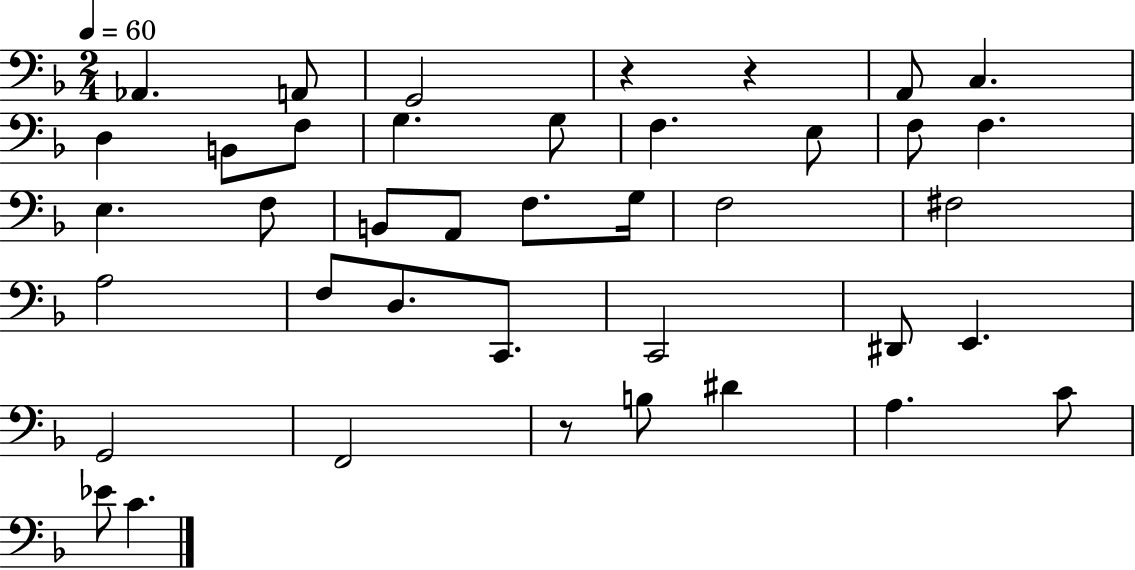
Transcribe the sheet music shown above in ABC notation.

X:1
T:
M:2/4
L:1/8
Q:1/4=60
K:F clef=bass
_A,,3 =A,, | G,,4 | z2 z2 | A,, C,3 |
D,2 =B,, F, | G,3 G, | F,3 E, | F, F,3 |
E,3 F, | =B,, A,, F,3/2 G,/2 | F,4 | ^F,4 |
A,4 | F, D,3/2 C,,3/2 | C,,4 | ^D,, E,,3 |
G,,4 | F,,4 | z =B, ^D2 | A,3 C |
_E C3 |]